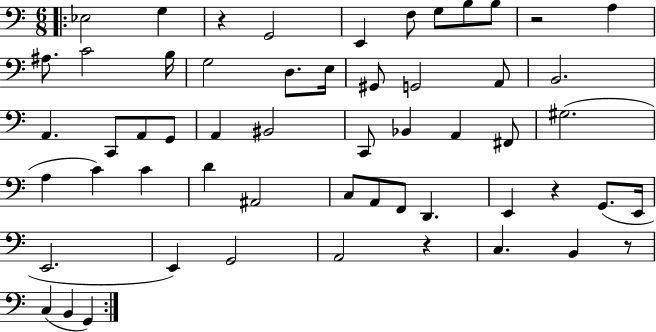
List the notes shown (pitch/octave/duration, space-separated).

Eb3/h G3/q R/q G2/h E2/q F3/e G3/e B3/e B3/e R/h A3/q A#3/e. C4/h B3/s G3/h D3/e. E3/s G#2/e G2/h A2/e B2/h. A2/q. C2/e A2/e G2/e A2/q B#2/h C2/e Bb2/q A2/q F#2/e G#3/h. A3/q C4/q C4/q D4/q A#2/h C3/e A2/e F2/e D2/q. E2/q R/q G2/e. E2/s E2/h. E2/q G2/h A2/h R/q C3/q. B2/q R/e C3/q B2/q G2/q